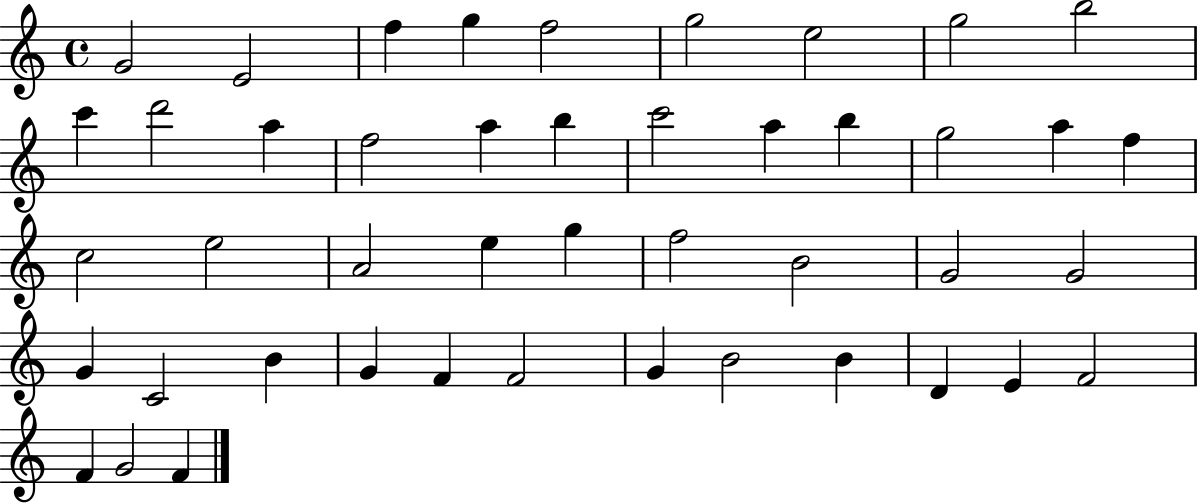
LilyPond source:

{
  \clef treble
  \time 4/4
  \defaultTimeSignature
  \key c \major
  g'2 e'2 | f''4 g''4 f''2 | g''2 e''2 | g''2 b''2 | \break c'''4 d'''2 a''4 | f''2 a''4 b''4 | c'''2 a''4 b''4 | g''2 a''4 f''4 | \break c''2 e''2 | a'2 e''4 g''4 | f''2 b'2 | g'2 g'2 | \break g'4 c'2 b'4 | g'4 f'4 f'2 | g'4 b'2 b'4 | d'4 e'4 f'2 | \break f'4 g'2 f'4 | \bar "|."
}